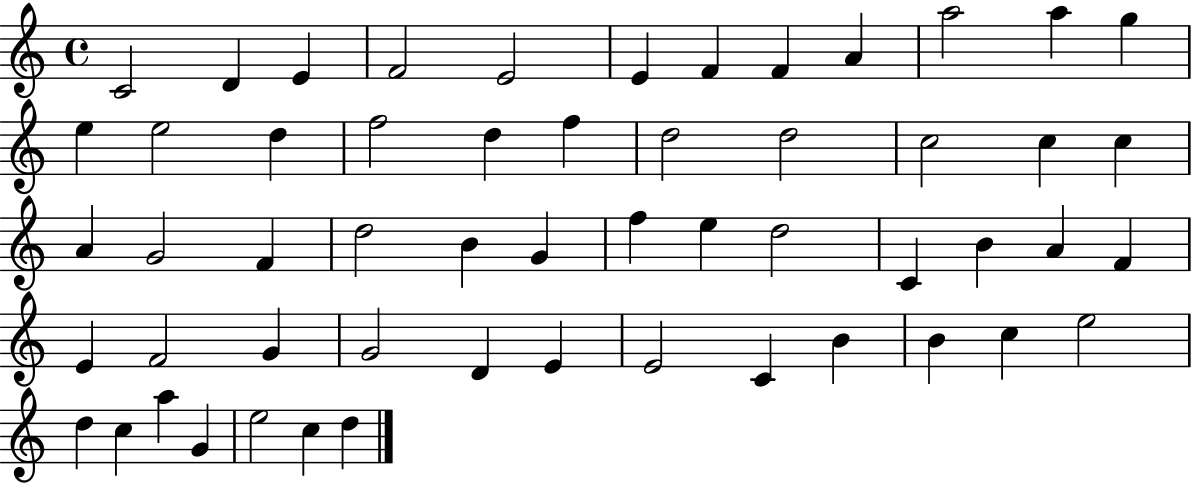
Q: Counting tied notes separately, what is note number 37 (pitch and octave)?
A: E4